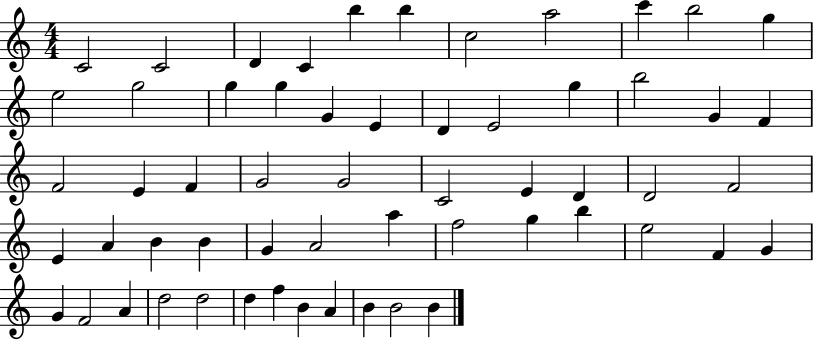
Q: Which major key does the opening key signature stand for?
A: C major